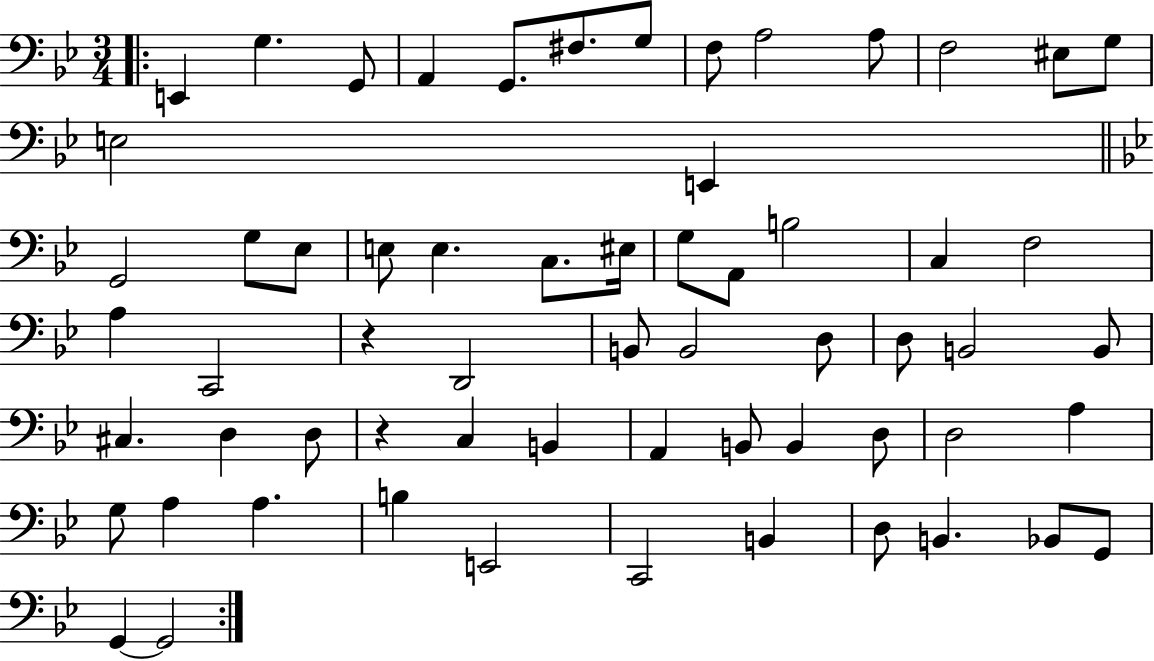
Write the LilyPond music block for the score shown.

{
  \clef bass
  \numericTimeSignature
  \time 3/4
  \key bes \major
  \repeat volta 2 { \bar ".|:" e,4 g4. g,8 | a,4 g,8. fis8. g8 | f8 a2 a8 | f2 eis8 g8 | \break e2 e,4 | \bar "||" \break \key bes \major g,2 g8 ees8 | e8 e4. c8. eis16 | g8 a,8 b2 | c4 f2 | \break a4 c,2 | r4 d,2 | b,8 b,2 d8 | d8 b,2 b,8 | \break cis4. d4 d8 | r4 c4 b,4 | a,4 b,8 b,4 d8 | d2 a4 | \break g8 a4 a4. | b4 e,2 | c,2 b,4 | d8 b,4. bes,8 g,8 | \break g,4~ g,2 | }
}